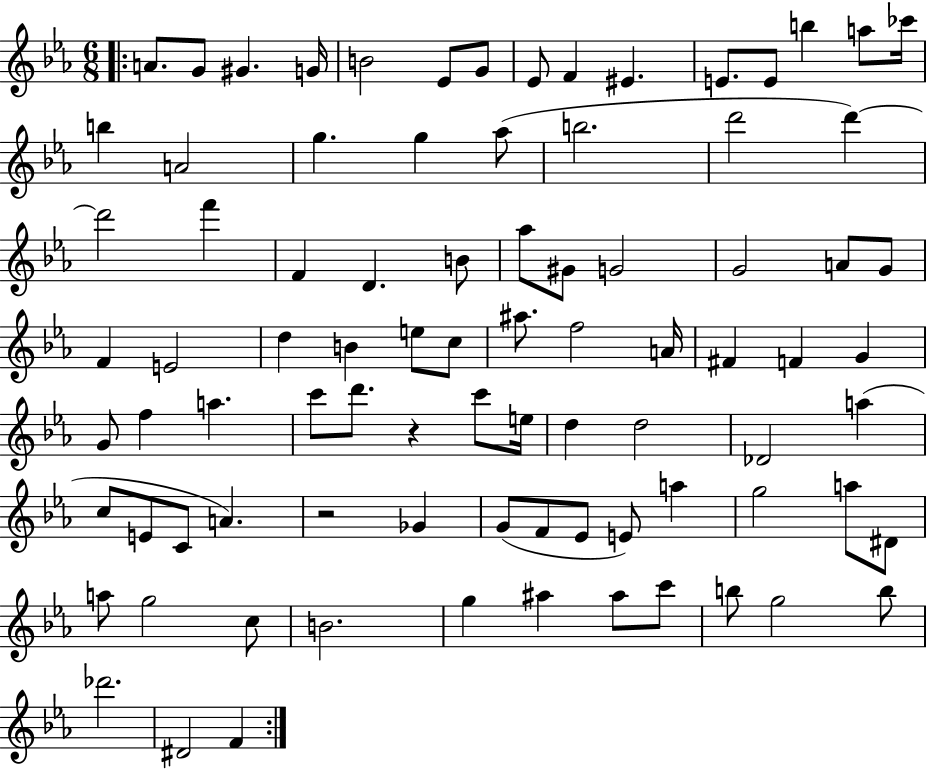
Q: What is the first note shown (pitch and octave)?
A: A4